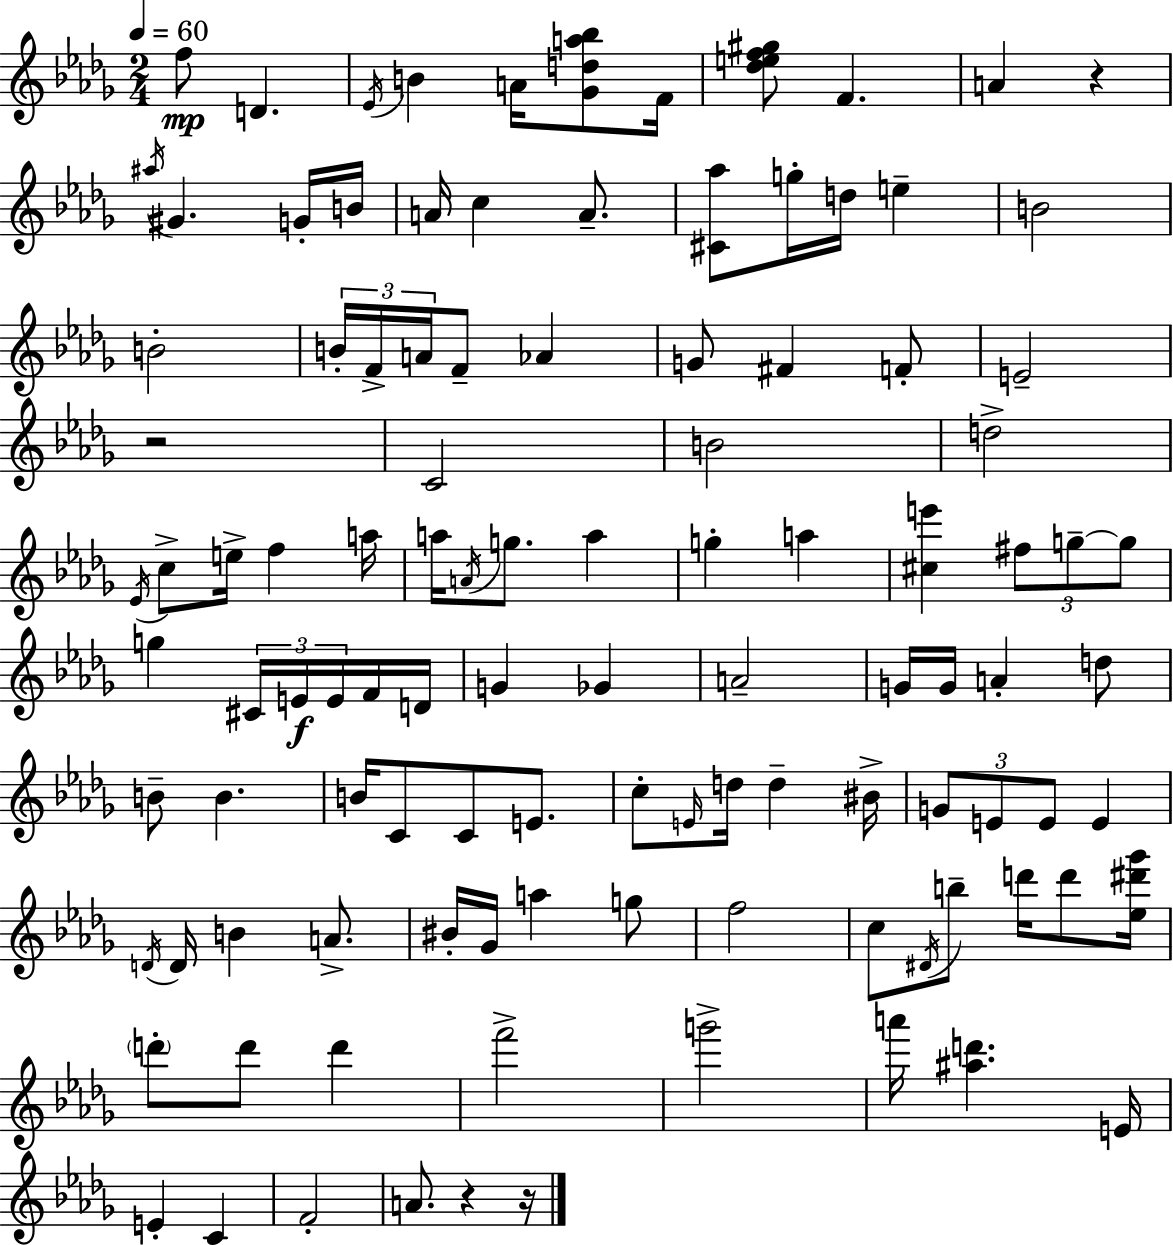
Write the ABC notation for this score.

X:1
T:
M:2/4
L:1/8
Q:1/4=60
K:Bbm
!mp!f =D3 | {/E/2} =B2 =A/2 [G=d=a_b] F/2 | [d=ef^g] F3 | =A2 z2 |
{/^a/2} ^G3 .=G/2 =B/2 | =A/2 c2 !tenuto!=A3/2 | [^Ca] .=g/2 =d/2 !tenuto!=e2 | =B4 |
.=B4 | (3.=B/2 !accent!F/2 =A/2 !tenuto!F _A2 | =G ^F2 .=F | !tenuto!=E4 |
z4 | C4 | =B4 | !accent!=d4 |
{/E/2} !accent!c !accent!=e/2 f2 =a/2 | =a/2 {/=A/2} =g3/2 =a2 | .=g2 =a2 | [^c=e']2 (3^f !tenuto!=g- =g |
=g2 (3^C/2 !f!=E/2 =E/2 F/2 =D/2 | =G2 _G2 | !tenuto!=A4 | =G/2 =G/2 .=A2 =d |
!tenuto!=B =B3 | =B/2 C C =E3/2 | .c {=E/2} =d/2 !tenuto!=d2 !accent!^B/2 | (3=G =E =E =E2 |
{/=D/2} =D/2 =B2 !accent!=A3/2 | .^B/2 G/2 =a2 =g | f4 | c {/^D/2} !tenuto!=b =d'/2 =d' [e^d'g']/2 |
.=d' =d' =d'2 | !accent!f'4 | !accent!=g'4 | =a'/2 [^a=d']3 =E/2 |
.=E2 C2 | .F4 | =A3/2 z2 z/2 |]